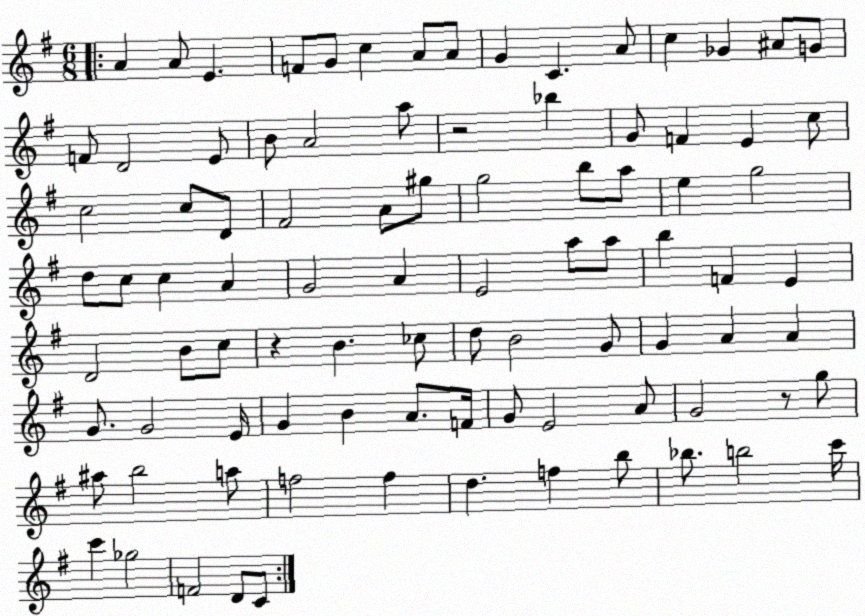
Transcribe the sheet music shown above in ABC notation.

X:1
T:
M:6/8
L:1/8
K:G
|: A2 A E3 | =F G c2 A A | G2 C3 A | c2 _G2 ^A =G |
=F D4 E | B A4 a | z4 _b2 | G =F2 E2 c |
c4 c D | F4 A ^g | g4 b a | e2 g4 |
d c c2 A2 | G4 A2 | E4 a a | b2 =F2 E2 |
D4 B c | z2 B3 _c | d B4 G | G2 A2 A2 |
G3/2 G4 E/2 | G2 B2 A3/2 =F/2 | G E4 A | G4 z g |
^a b4 =a | =f4 =f2 | d3 =f2 b | _b3/2 =b4 c'/2 |
c'2 _g4 | =F4 D C :|